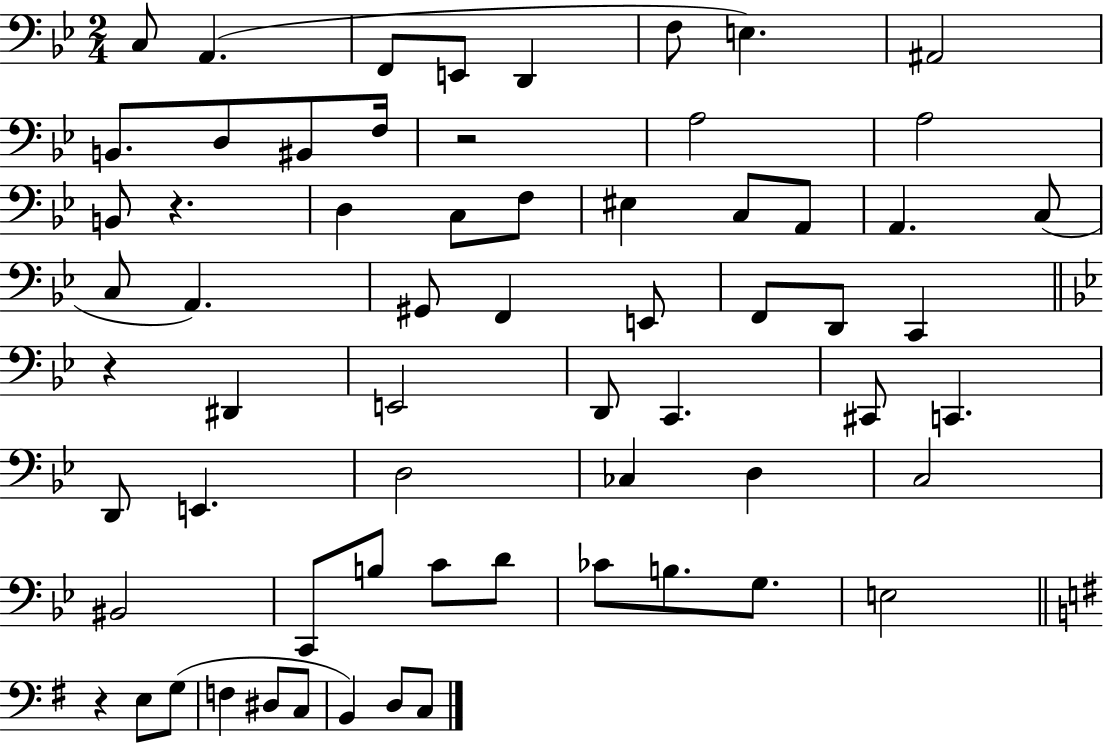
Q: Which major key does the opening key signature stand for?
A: Bb major